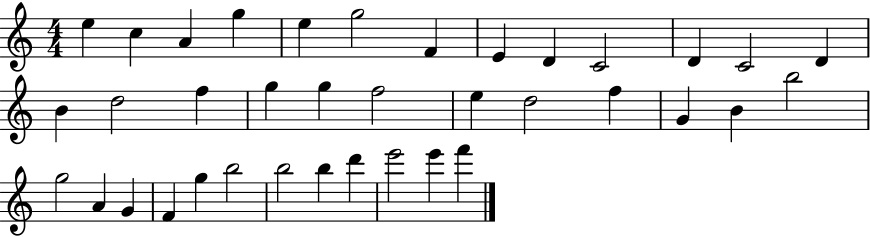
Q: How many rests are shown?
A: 0